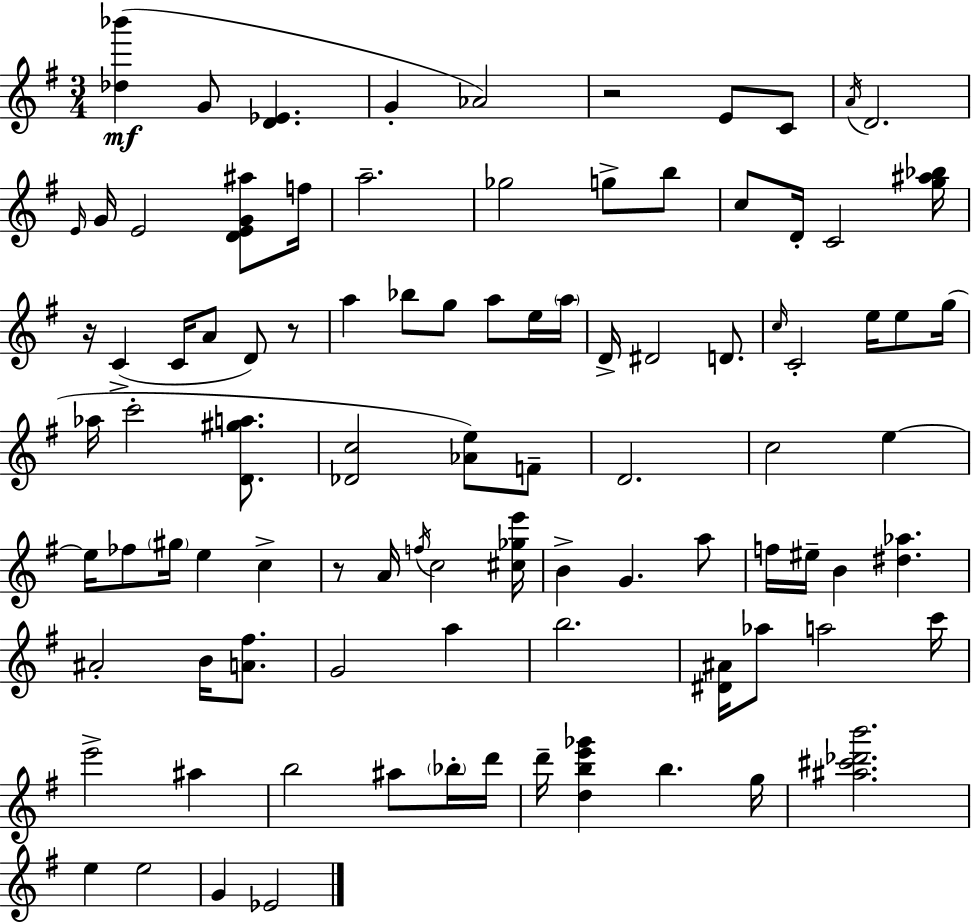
[Db5,Bb6]/q G4/e [D4,Eb4]/q. G4/q Ab4/h R/h E4/e C4/e {A4/s} D4/h. {E4/s} G4/s E4/h [D4,E4,G4,A#5]/e F5/s A5/h. Gb5/h G5/e B5/e C5/e D4/s C4/h [G5,A#5,Bb5]/s R/s C4/q C4/s A4/e D4/e R/e A5/q Bb5/e G5/e A5/e E5/s A5/s D4/s D#4/h D4/e. {C5/s} C4/h E5/s E5/e G5/s Ab5/s C6/h [D4,G#5,A5]/e. [Db4,C5]/h [Ab4,E5]/e F4/e D4/h. C5/h E5/q E5/s Fb5/e G#5/s E5/q C5/q R/e A4/s {F5/s} C5/h [C#5,Gb5,E6]/s B4/q G4/q. A5/e F5/s E#5/s B4/q [D#5,Ab5]/q. A#4/h B4/s [A4,F#5]/e. G4/h A5/q B5/h. [D#4,A#4]/s Ab5/e A5/h C6/s E6/h A#5/q B5/h A#5/e Bb5/s D6/s D6/s [D5,B5,E6,Gb6]/q B5/q. G5/s [A#5,C#6,Db6,B6]/h. E5/q E5/h G4/q Eb4/h